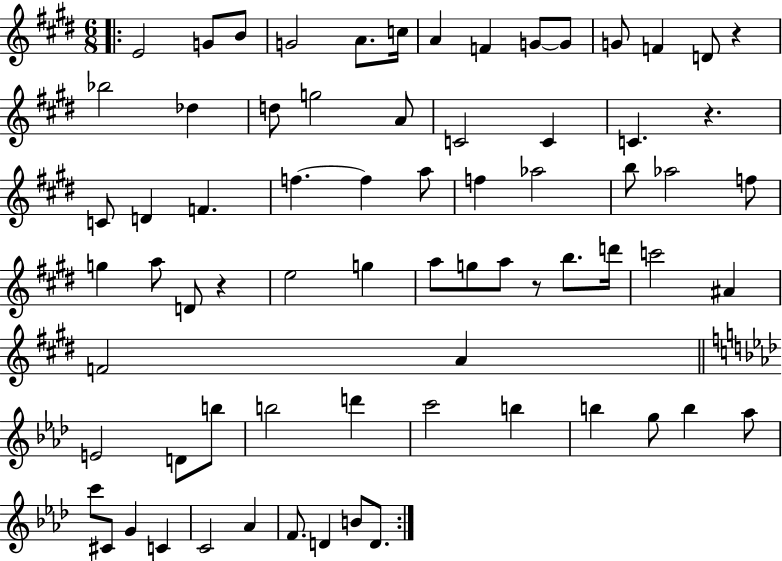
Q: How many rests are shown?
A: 4